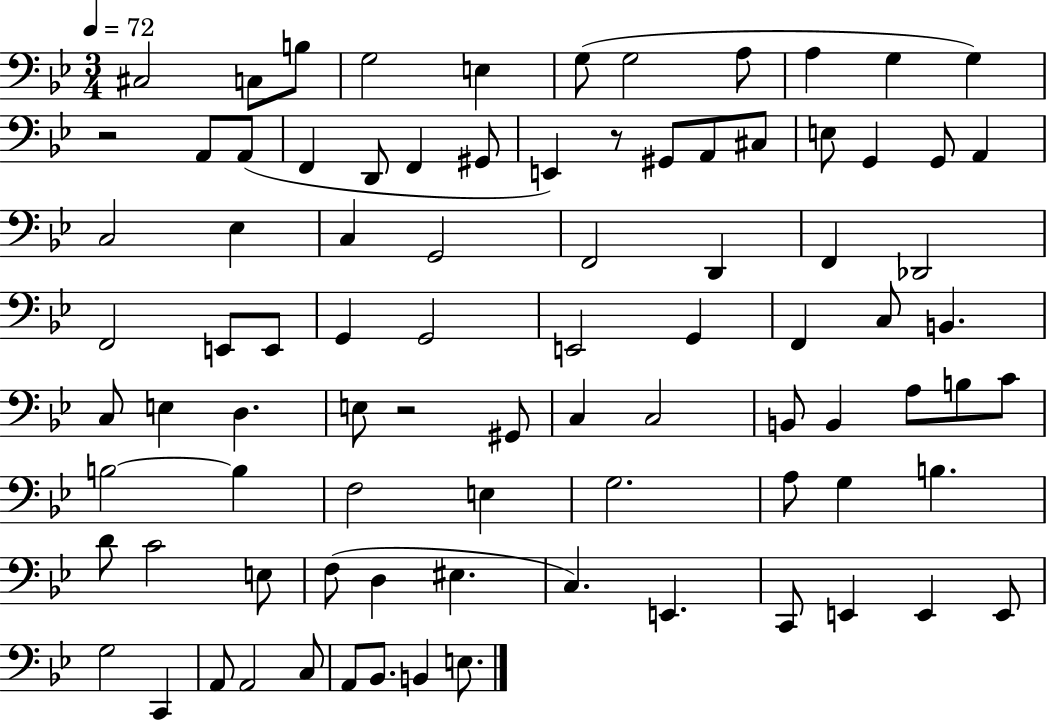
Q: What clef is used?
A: bass